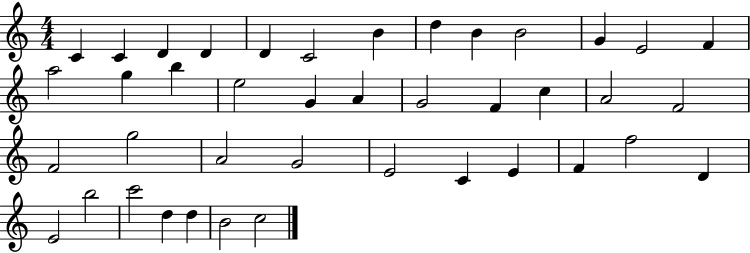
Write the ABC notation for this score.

X:1
T:
M:4/4
L:1/8
K:C
C2 C2 D2 D2 | D2 C4 B2 | d2 B2 B4 | G2 E4 F2 |
a4 g2 b2 | e4 G2 A2 | G4 F2 c2 | A4 F4 |
F4 g4 | A4 G4 | E4 C2 E2 | F2 f4 D2 |
E4 b4 | c'4 d2 d2 | B4 c4 |]